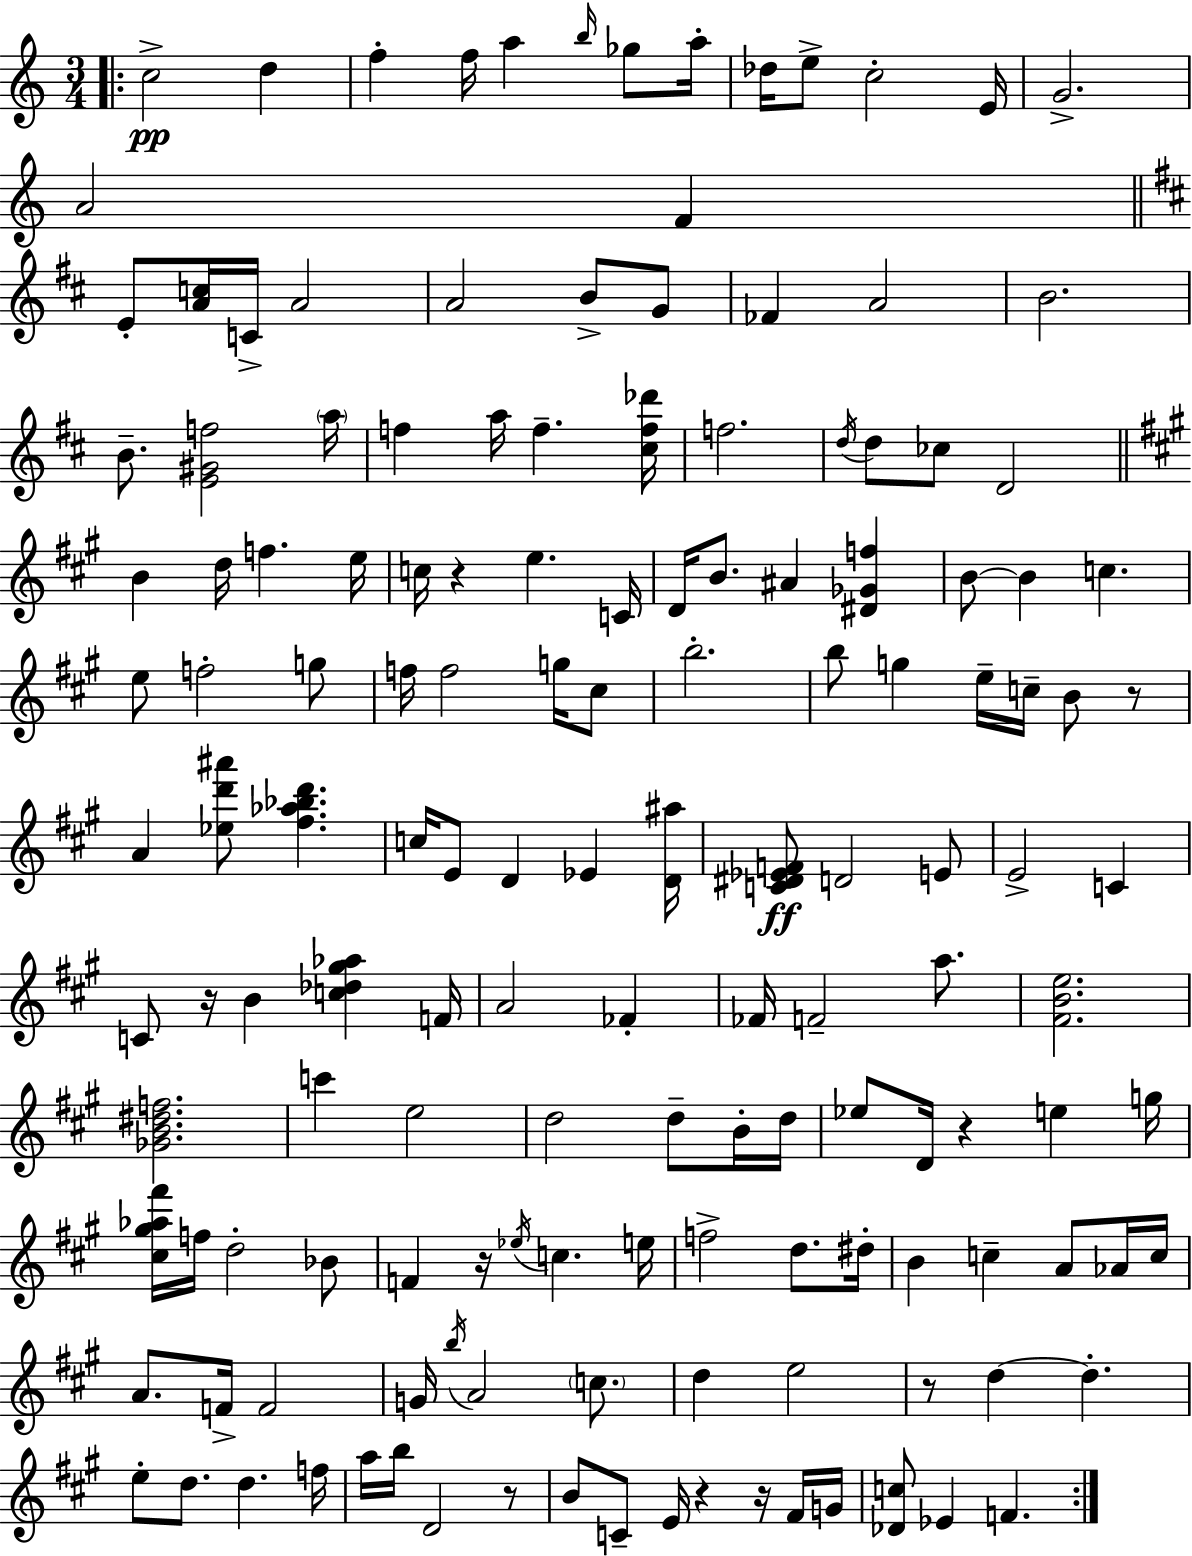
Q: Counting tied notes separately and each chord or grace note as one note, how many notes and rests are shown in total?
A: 149